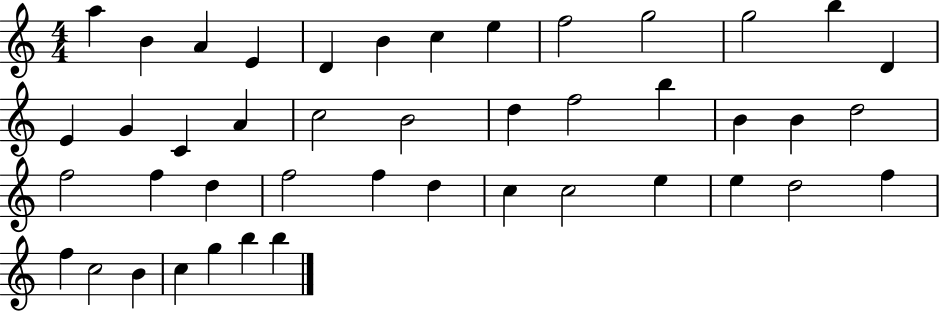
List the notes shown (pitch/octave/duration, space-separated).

A5/q B4/q A4/q E4/q D4/q B4/q C5/q E5/q F5/h G5/h G5/h B5/q D4/q E4/q G4/q C4/q A4/q C5/h B4/h D5/q F5/h B5/q B4/q B4/q D5/h F5/h F5/q D5/q F5/h F5/q D5/q C5/q C5/h E5/q E5/q D5/h F5/q F5/q C5/h B4/q C5/q G5/q B5/q B5/q